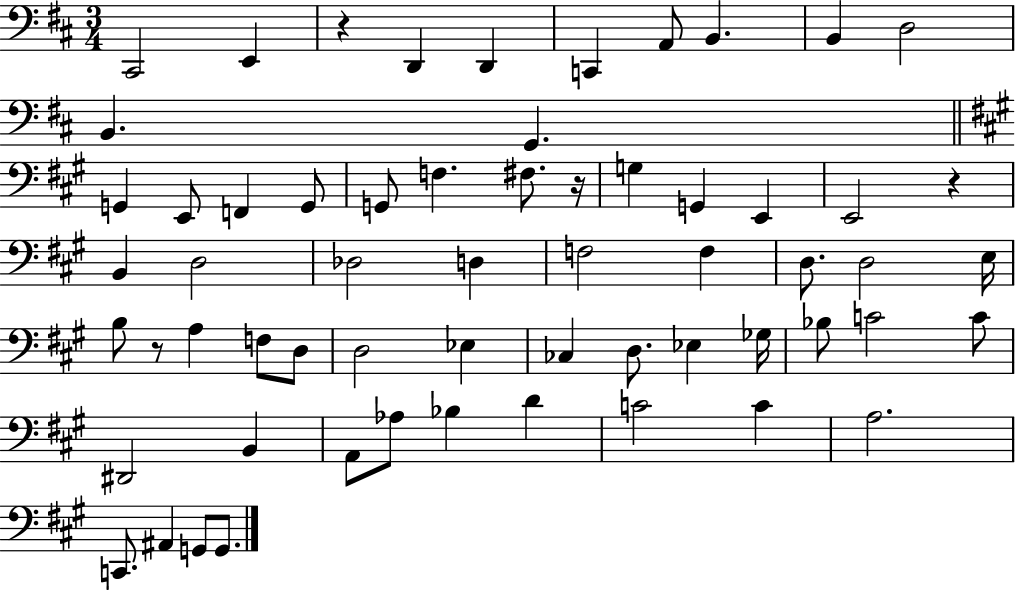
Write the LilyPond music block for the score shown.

{
  \clef bass
  \numericTimeSignature
  \time 3/4
  \key d \major
  cis,2 e,4 | r4 d,4 d,4 | c,4 a,8 b,4. | b,4 d2 | \break b,4. g,4. | \bar "||" \break \key a \major g,4 e,8 f,4 g,8 | g,8 f4. fis8. r16 | g4 g,4 e,4 | e,2 r4 | \break b,4 d2 | des2 d4 | f2 f4 | d8. d2 e16 | \break b8 r8 a4 f8 d8 | d2 ees4 | ces4 d8. ees4 ges16 | bes8 c'2 c'8 | \break dis,2 b,4 | a,8 aes8 bes4 d'4 | c'2 c'4 | a2. | \break c,8. ais,4 g,8 g,8. | \bar "|."
}